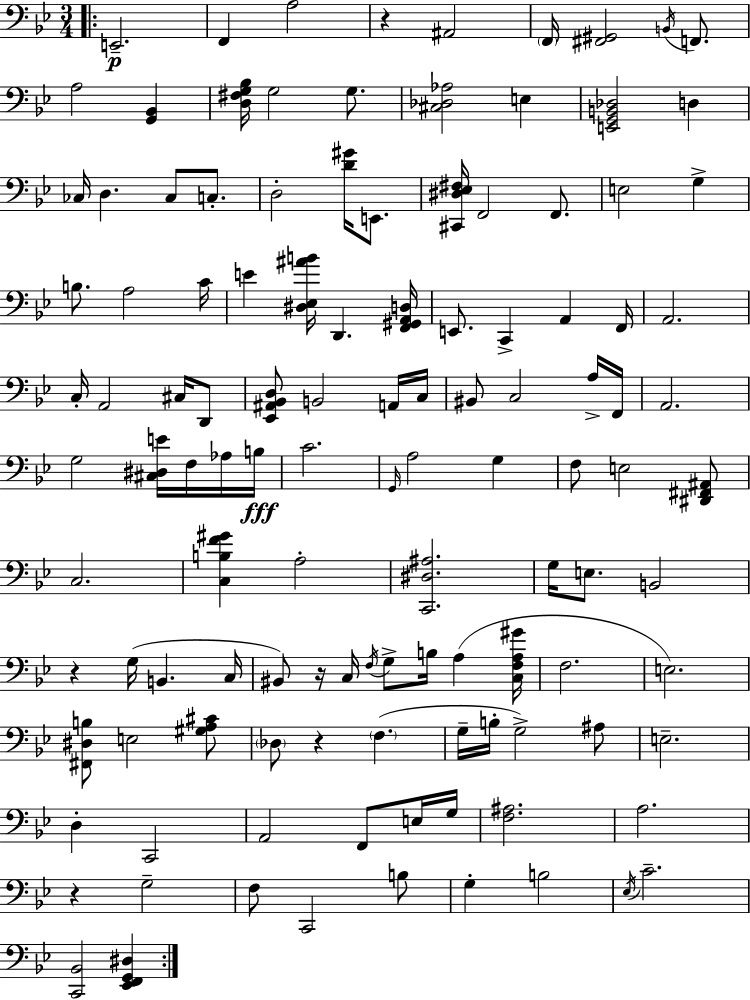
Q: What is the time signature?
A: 3/4